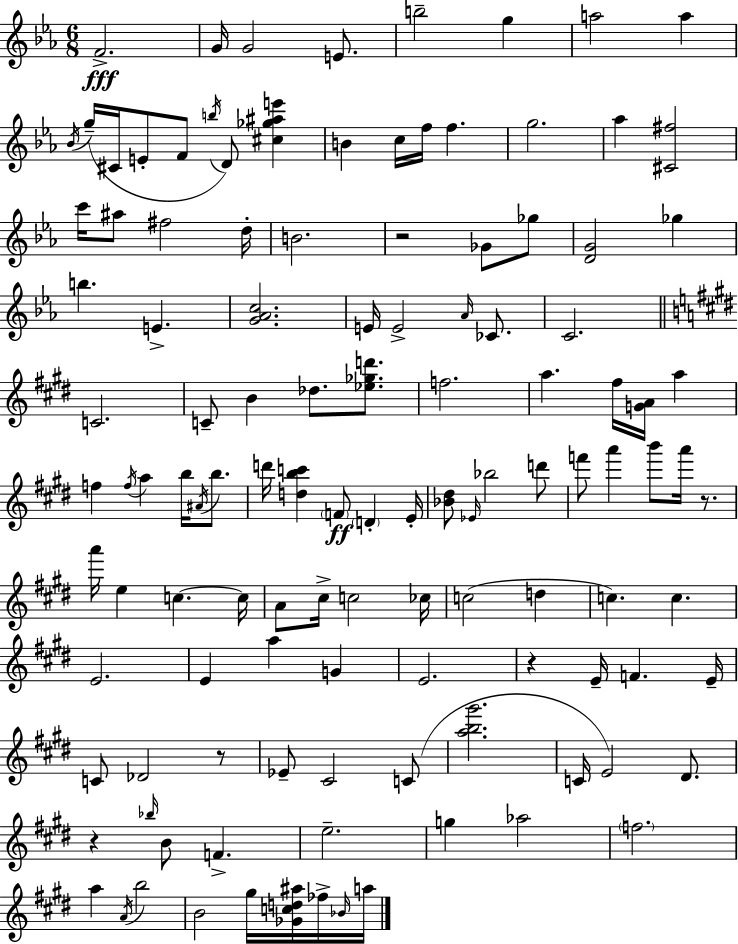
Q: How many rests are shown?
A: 5